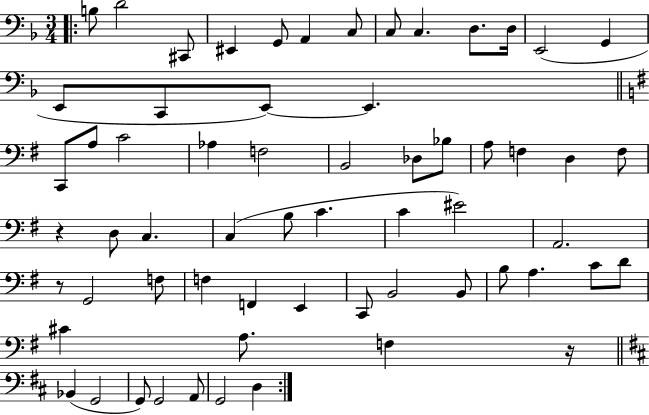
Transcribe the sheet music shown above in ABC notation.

X:1
T:
M:3/4
L:1/8
K:F clef=bass
|: =B, D4 ^C,, | ^E,,2 G,, A,,2 C, | C, C,3 D,3/2 D,/2 | (E,,4 G,,2 |
E,, C,, E,,-) E,,3 ||
K:Em clef=bass
C,, A, C4 | _A,2 =F,4 | B,,4 _D, _B, | A, =F,2 D,2 =F, |
z2 D, C,3 | (C,2 B, C3 | C2 ^E4) | A,,6 |
z G,,4 =F, | =F,2 =F,,2 E,,2 | C,, B,,4 B,, | B, A,3 C D |
^C2 A,3/2 =F,2 z/2 ||
K:D clef=bass
(_B,,2 G,,4 | G,,) G,,4 A,, | G,,4 D,2 :|